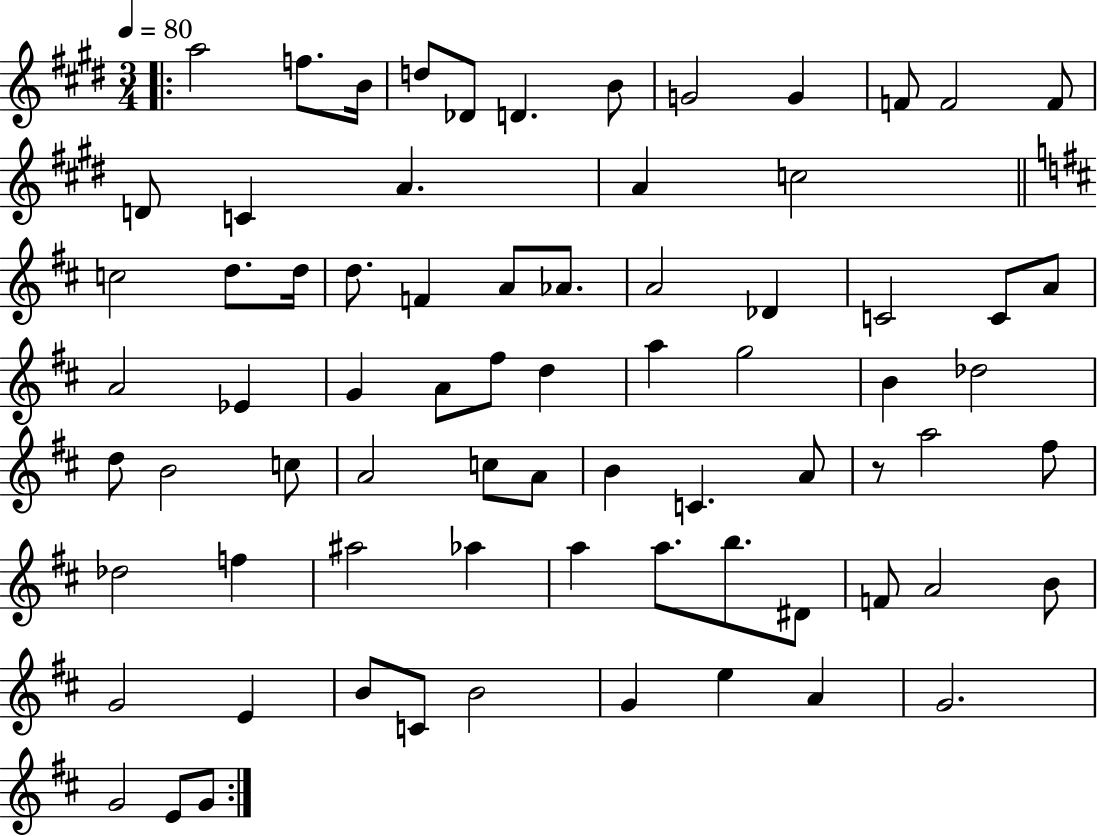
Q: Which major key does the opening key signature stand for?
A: E major